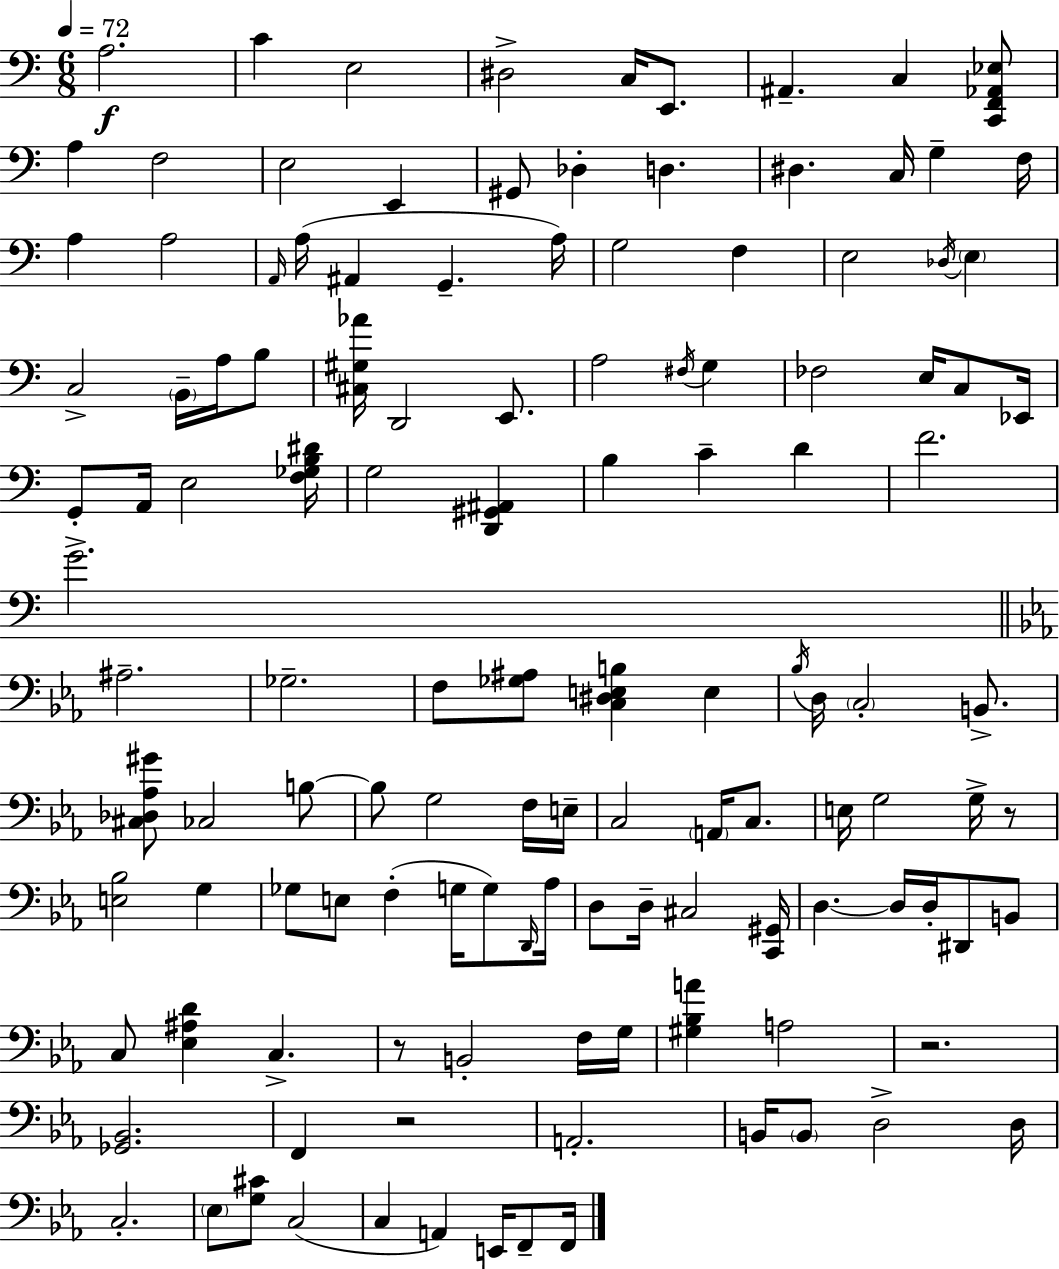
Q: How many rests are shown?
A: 4